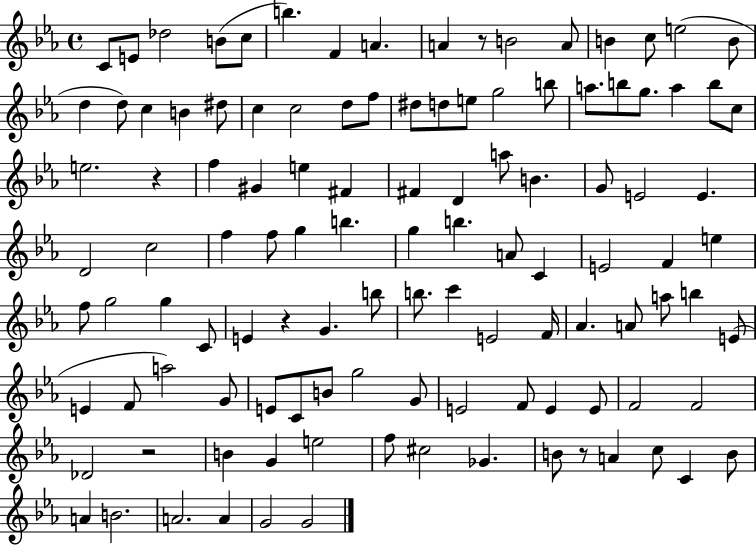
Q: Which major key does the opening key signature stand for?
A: Eb major